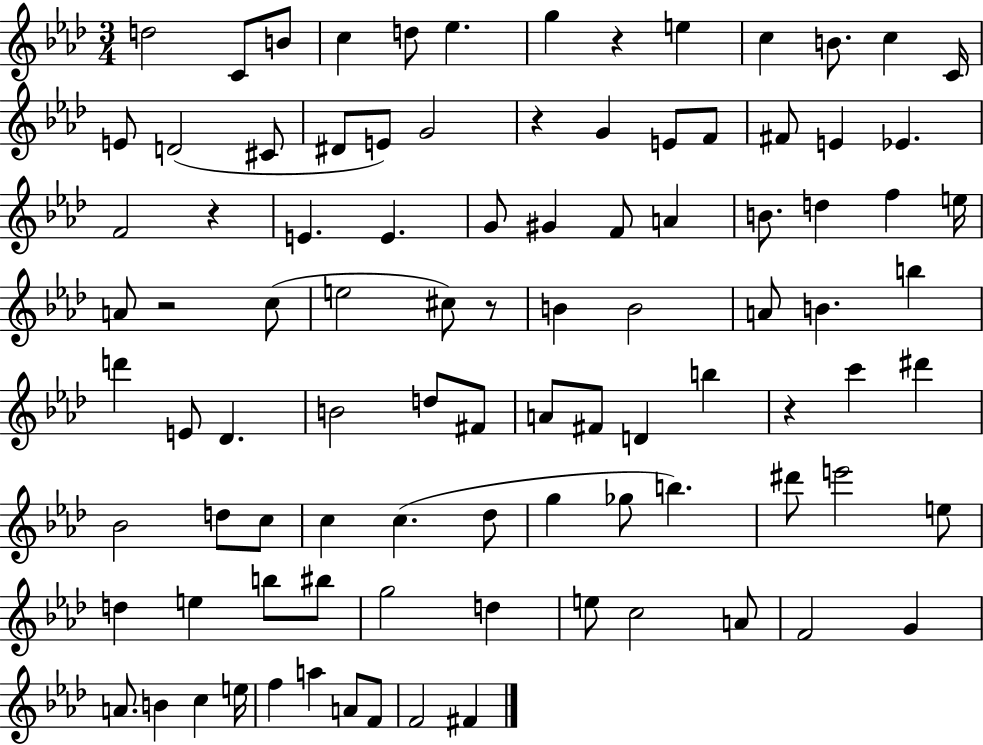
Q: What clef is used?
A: treble